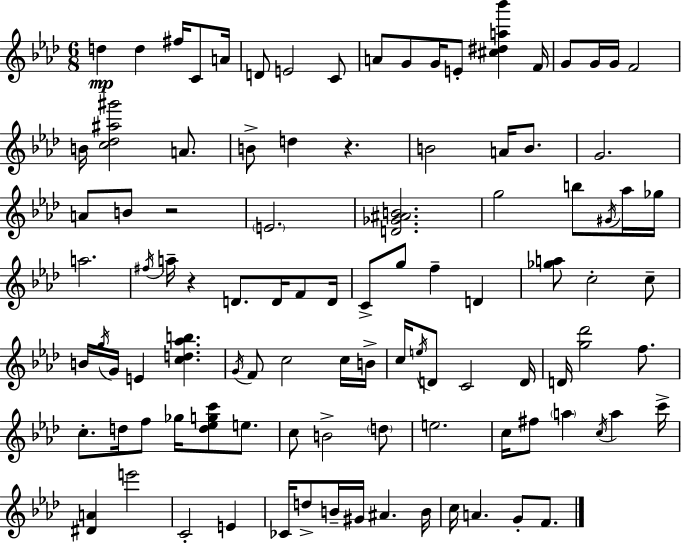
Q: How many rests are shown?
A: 3